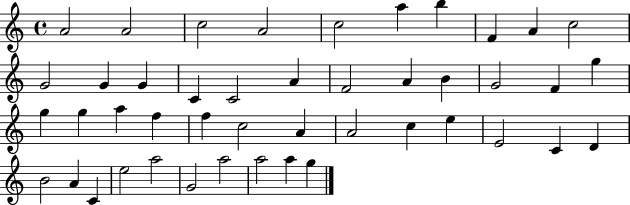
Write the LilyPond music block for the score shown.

{
  \clef treble
  \time 4/4
  \defaultTimeSignature
  \key c \major
  a'2 a'2 | c''2 a'2 | c''2 a''4 b''4 | f'4 a'4 c''2 | \break g'2 g'4 g'4 | c'4 c'2 a'4 | f'2 a'4 b'4 | g'2 f'4 g''4 | \break g''4 g''4 a''4 f''4 | f''4 c''2 a'4 | a'2 c''4 e''4 | e'2 c'4 d'4 | \break b'2 a'4 c'4 | e''2 a''2 | g'2 a''2 | a''2 a''4 g''4 | \break \bar "|."
}